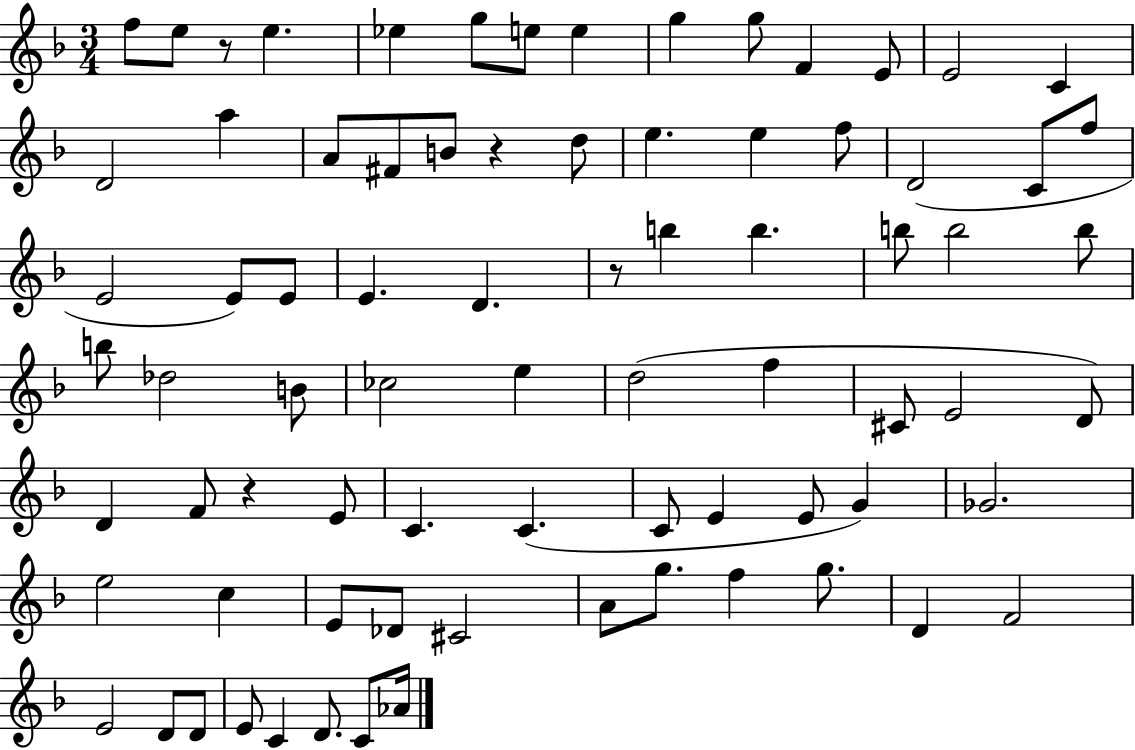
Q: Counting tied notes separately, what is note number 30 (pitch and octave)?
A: D4